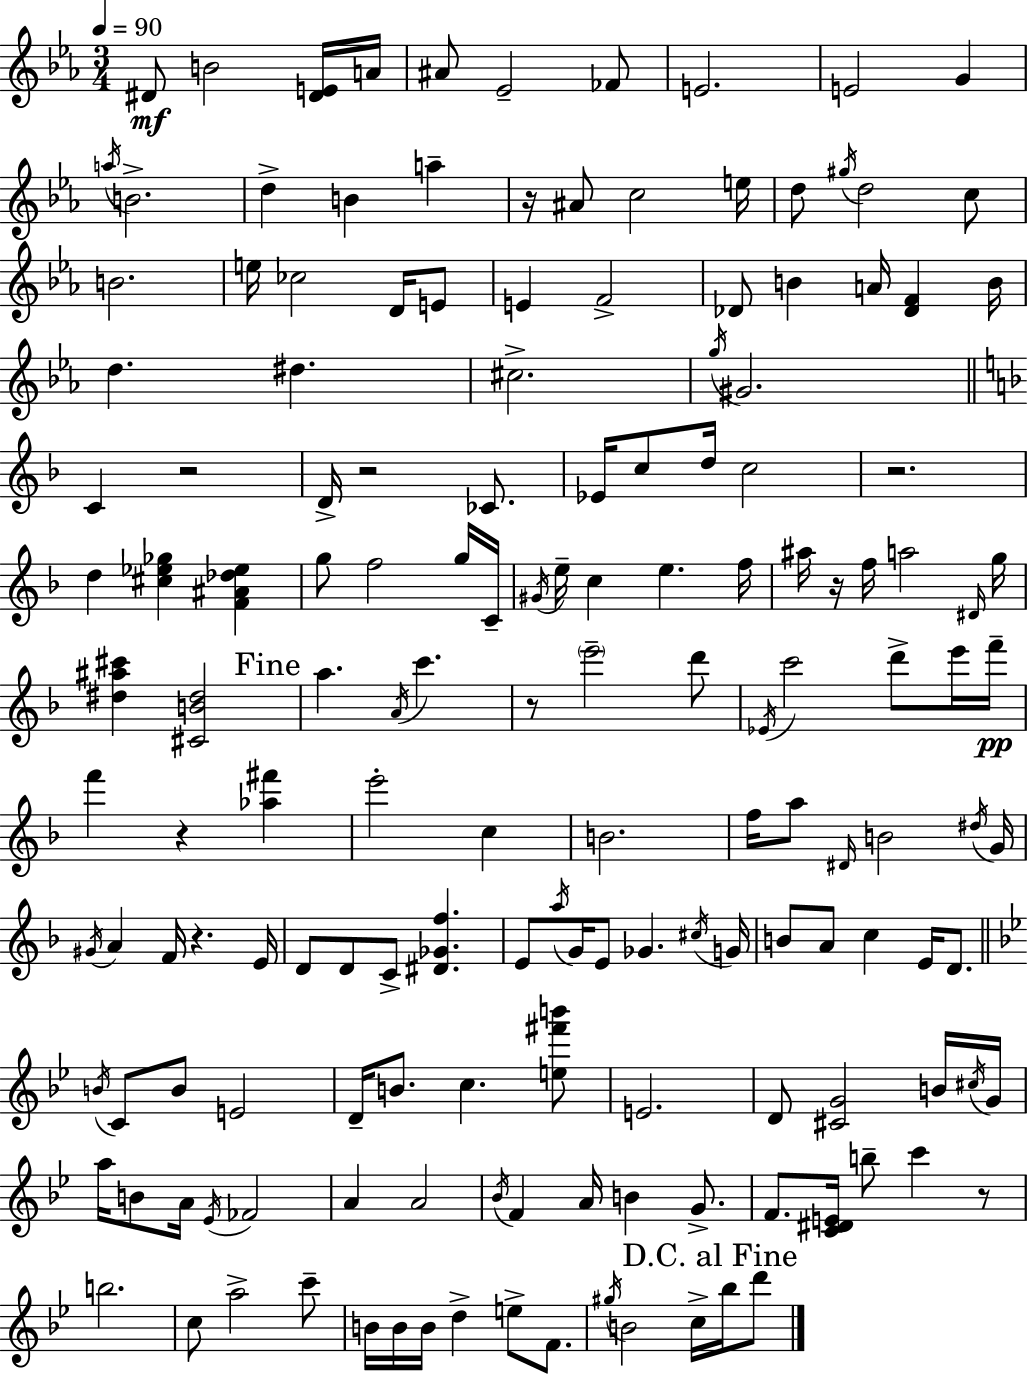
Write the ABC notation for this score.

X:1
T:
M:3/4
L:1/8
Q:1/4=90
K:Cm
!mf!^D =B4 [^D=E]/2 =A/2 | ^A !tenuto!E4 _F | =E6 | =E4 G2 |
{/=a/2} !accent!=B6 | !accent!d2 =B2 !tenuto!=a2 | z/2 ^A c4 =e/2 | d {/^g/2} d4 c |
=B6 | =e/2 _c4 D/2 =E | =E2 !accent!F4 | _D =B2 =A/2 [_DF]2 =B/2 |
d3 ^d3 | !accent!^c6 | {/g/2} ^G6 ||
K:Dm
C2 z4 | !accent!D/2 z4 _C3/2 | _E/2 c d/2 c4 | z6 |
d2 [^c_e_g]2 [F^A_d_e]2 | g f4 g/2 !tenuto!C/2 | {/^G/2} !tenuto!e/2 c2 e3 f/2 | ^a/2 z/2 f/2 =a4 {^D/2} g/2 |
[^d^a^c']2 [^C=B^d]4 "^Fine"| a3 {/A/2} c'3 | z !tenuto!e'4 d' | {/_E/2} c'4 !accent!d' =e'/2 !pp!!tenuto!f'/2 |
f'2 z2 [_a^f']2 | .e'4 c2 | =B6 | f/2 a {^D/2} =B4 {/^d/2} G/2 |
{/^G/2} A2 F/2 z3 E/2 | D D !accent!C [^D_Gf]3 | E {/a/2} G/2 E _G3 {/^c/2} =G/2 | =B A c2 E/2 D3/2 ||
K:Bb
{/=B/2} C =B =E4 | !tenuto!D/2 =B3/2 c3 [=e^f'=b'] | =E6 | D [^CG]4 =B/2 {/^c/2} G/2 |
a/2 =B A/2 {/E/2} _F4 | A2 A4 | {/B/2} F2 A/2 =B2 !accent!G3/2 | F3/2 [C^D=E]/2 !tenuto!=b c'2 z |
=b6 | c !accent!a4 !tenuto!c' | =B/2 =B/2 =B/2 !accent!d2 !accent!=e F3/2 | {/^g/2} =B4 !accent!c/2 _b/2 d' "^D.C. al Fine"|]